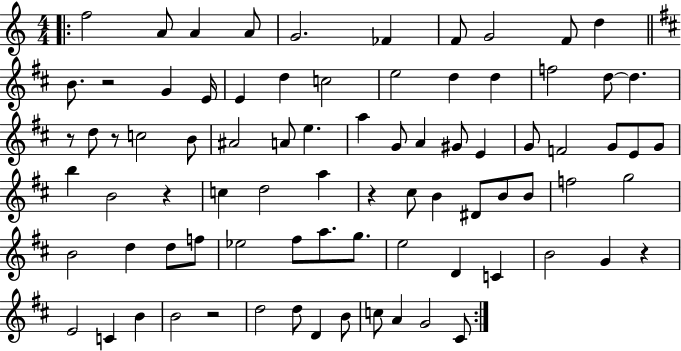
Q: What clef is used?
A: treble